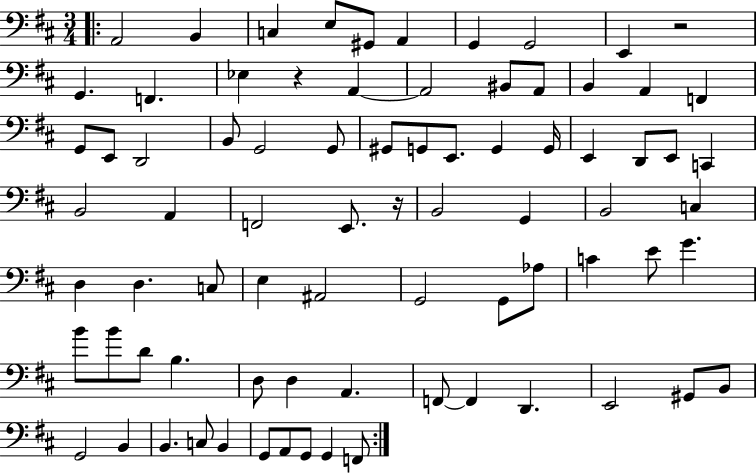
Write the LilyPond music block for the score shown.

{
  \clef bass
  \numericTimeSignature
  \time 3/4
  \key d \major
  \repeat volta 2 { \bar ".|:" a,2 b,4 | c4 e8 gis,8 a,4 | g,4 g,2 | e,4 r2 | \break g,4. f,4. | ees4 r4 a,4~ | a,2 bis,8 a,8 | b,4 a,4 f,4 | \break g,8 e,8 d,2 | b,8 g,2 g,8 | gis,8 g,8 e,8. g,4 g,16 | e,4 d,8 e,8 c,4 | \break b,2 a,4 | f,2 e,8. r16 | b,2 g,4 | b,2 c4 | \break d4 d4. c8 | e4 ais,2 | g,2 g,8 aes8 | c'4 e'8 g'4. | \break b'8 b'8 d'8 b4. | d8 d4 a,4. | f,8~ f,4 d,4. | e,2 gis,8 b,8 | \break g,2 b,4 | b,4. c8 b,4 | g,8 a,8 g,8 g,4 f,8 | }
}